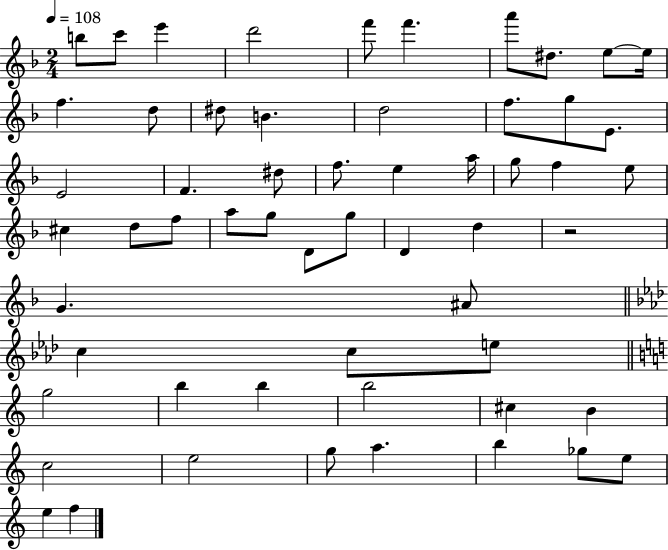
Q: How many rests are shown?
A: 1